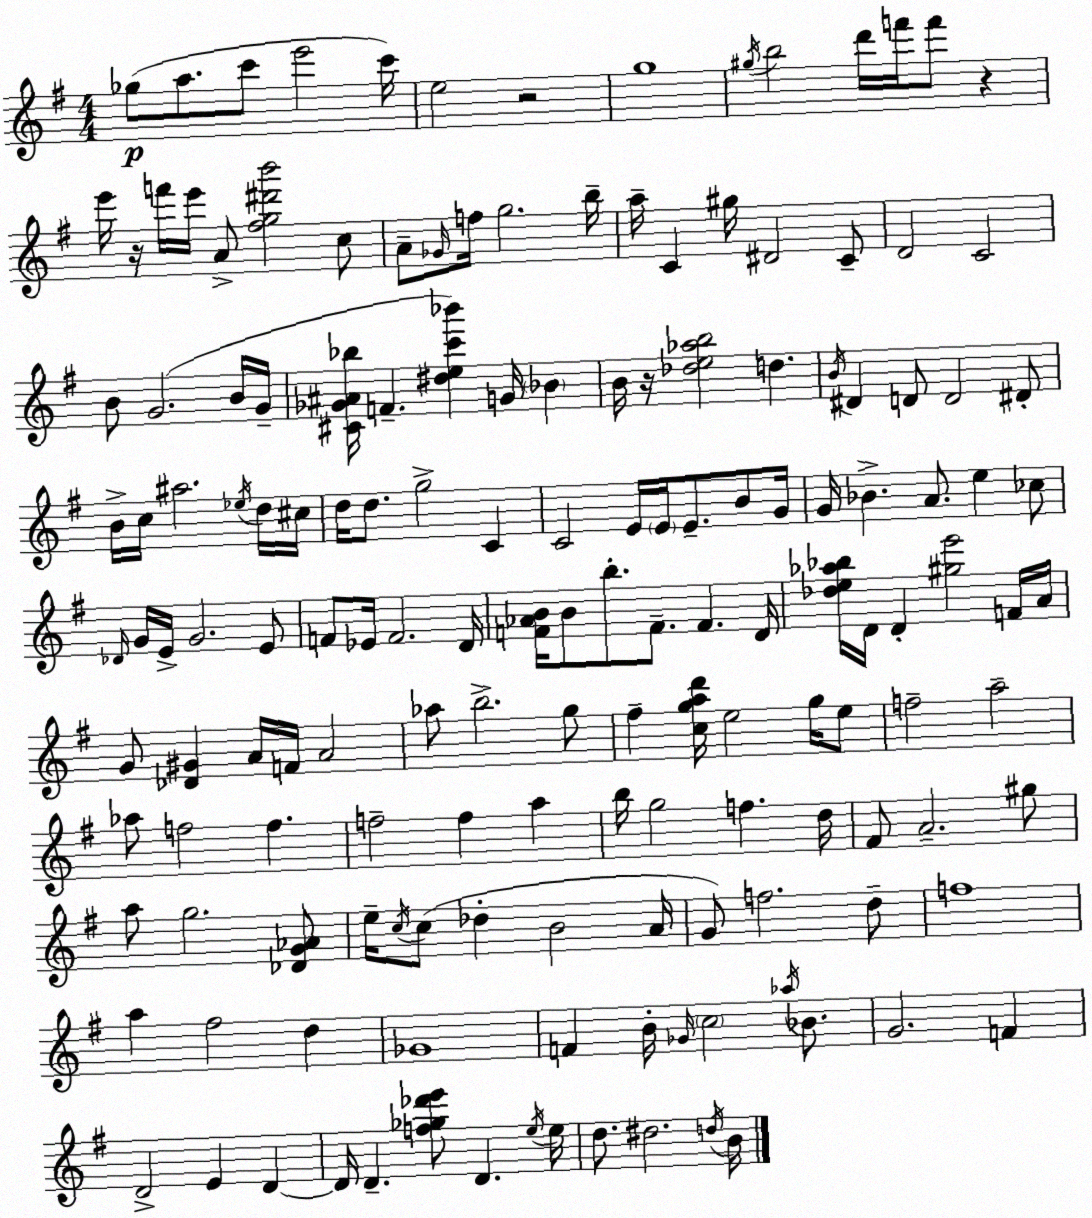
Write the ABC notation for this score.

X:1
T:
M:4/4
L:1/8
K:Em
(!p!_g a3/2 c' e'4 c'/2) | e4 z4 | g8 | {/^g/2} b4 d'/2 =f'/2 =f' z2 |
e'/2 z/2 =f'/2 e'/2 !accent!A [^fg^d'b']4 c | !tenuto!A {_G/2} =f/2 =g6 !tenuto!b/2 | !tenuto!a/2 C2 ^g/2 ^D4 !tenuto!C | D4 C4 |
B (G6 B/2 !tenuto!G/2 | [^C_G^A_b]/2 !tenuto!=F3 [^de=c'_b']2) =G/2 _B2 | B/2 z/2 [_de_ab]4 =d3 | {/B/2} ^D2 =D =D4 .^D |
!accent!B/2 c/2 ^a6 {/_e/2} d/2 ^c/2 | d/2 d3/2 !accent!g4 C2 | C4 E/2 E/2 !tenuto!E3/2 B G/2 | G/2 !accent!_B3 A3/2 e2 _c |
{_D/2} G/2 !accent!E/2 G6 E | =F _E/2 =F6 D/2 | [=F_AB]/2 B .b3/2 !tenuto!=F3/2 =F3 D/2 | [_de_a_b]/2 =D/2 .=D2 [^ge']4 =F/2 =A/2 |
G [_D^G]2 A/2 =F/2 A4 | _a !accent!b6 g | !tenuto!f2 [cgad']/2 e4 g/2 e | !tenuto!=f4 !tenuto!a4 |
_a =f4 =f3 | !tenuto!=f4 =f2 a2 | b/2 g4 =f3 d/2 | F !tenuto!A6 ^g |
a g6 [_DG_A] | !tenuto!e/2 {/c/2} (c ._d2 B4 A/2 | G) =f6 !tenuto!d | =f8 |
a2 f4 d2 | _G8 | =F2 .B/2 {_G/2} c4 {/_a/2} _B3/2 | G6 =F2 |
!accent!D4 E2 D2- | D/2 !tenuto!D3 [=f_g_d'e'] =D3 {/e/2} e/2 | d3/2 ^d6 {/=d/2} B/2 |]